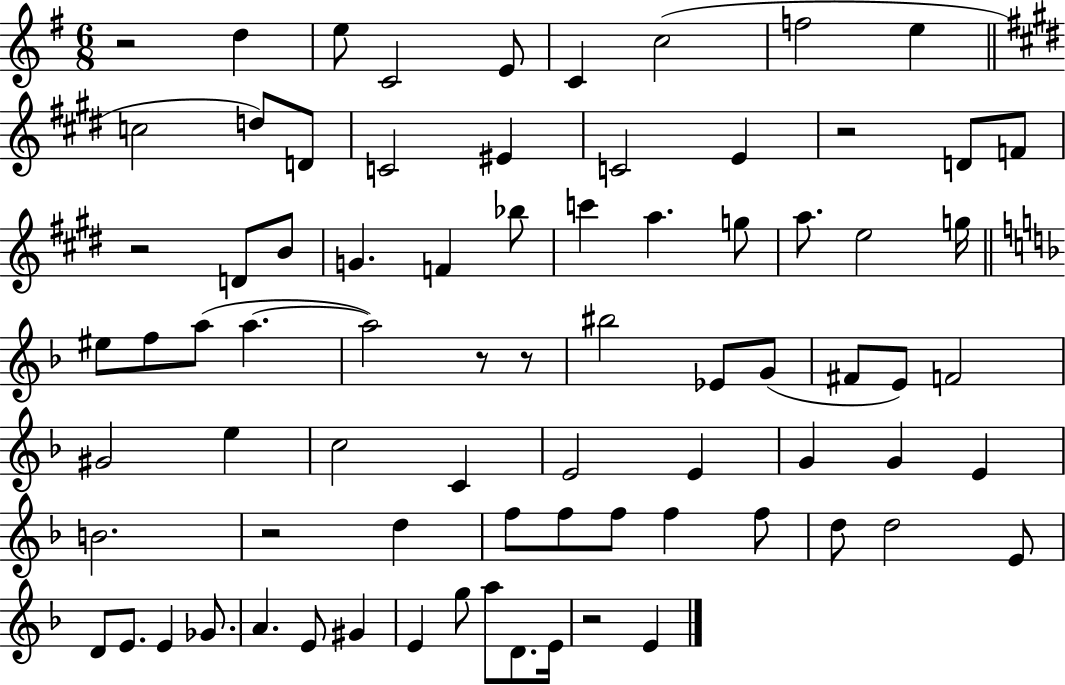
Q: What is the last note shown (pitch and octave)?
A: E4